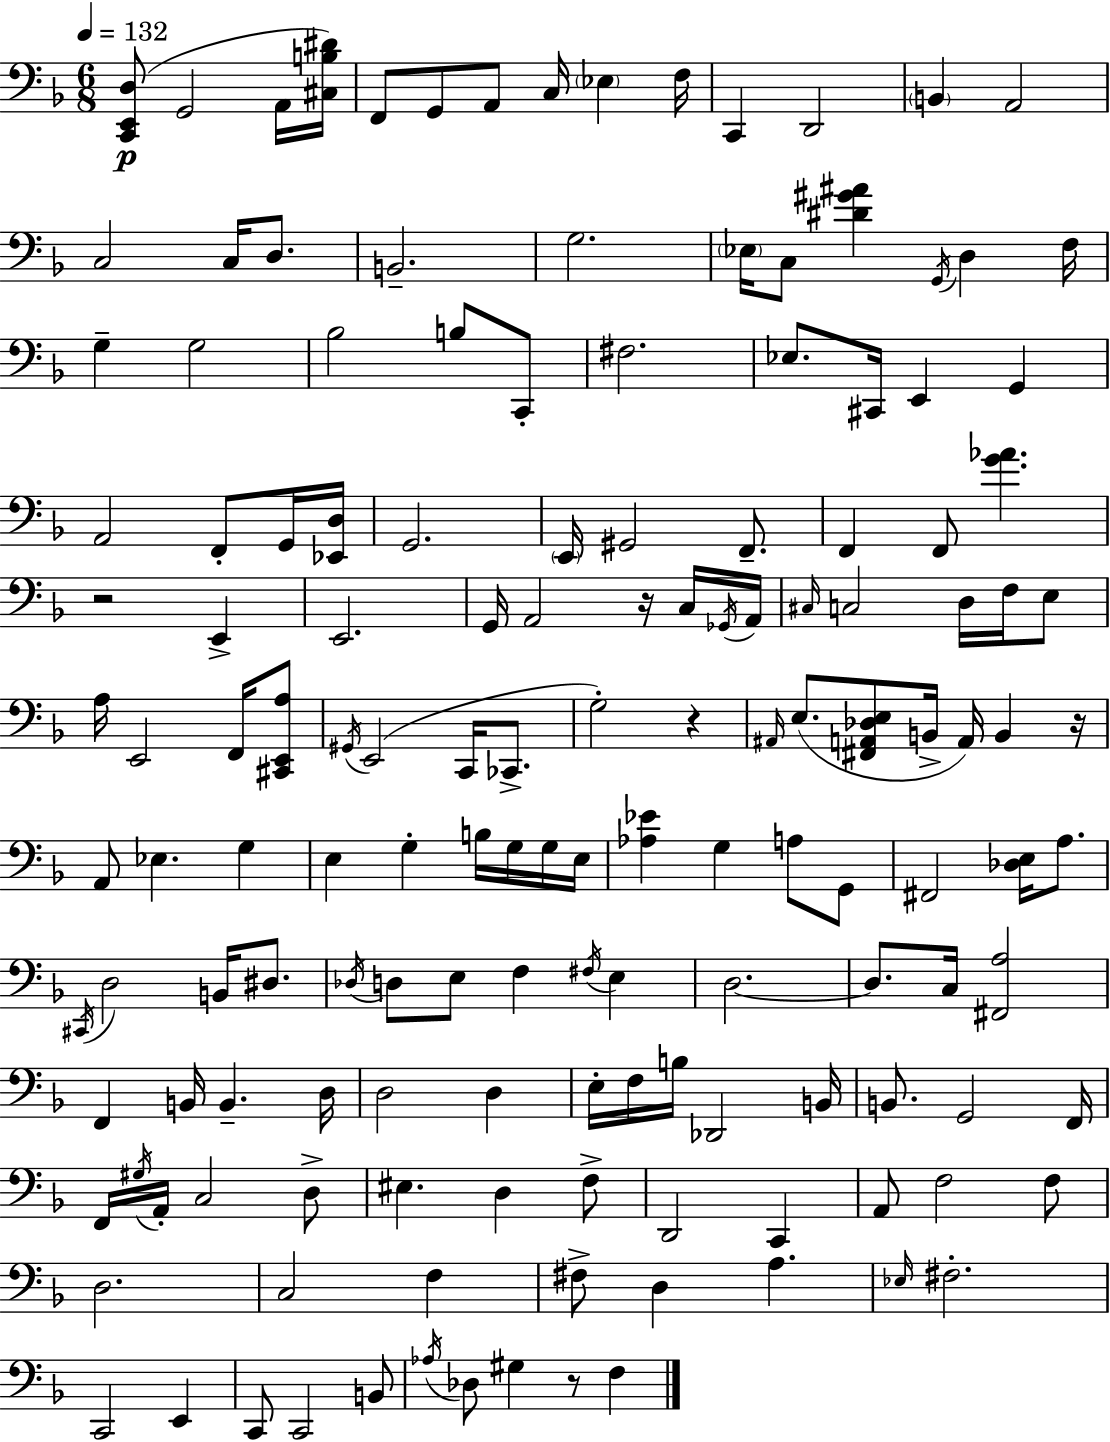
[C2,E2,D3]/e G2/h A2/s [C#3,B3,D#4]/s F2/e G2/e A2/e C3/s Eb3/q F3/s C2/q D2/h B2/q A2/h C3/h C3/s D3/e. B2/h. G3/h. Eb3/s C3/e [D#4,G#4,A#4]/q {G2/s} D3/q F3/s G3/q G3/h Bb3/h B3/e C2/e F#3/h. Eb3/e. C#2/s E2/q G2/q A2/h F2/e G2/s [Eb2,D3]/s G2/h. E2/s G#2/h F2/e. F2/q F2/e [G4,Ab4]/q. R/h E2/q E2/h. G2/s A2/h R/s C3/s {Gb2/s} A2/s {C#3/s} C3/h D3/s F3/s E3/e A3/s E2/h F2/s [C#2,E2,A3]/e {G#2/s} E2/h C2/s Cb2/e. G3/h R/q {A#2/s} E3/e. [F#2,A2,Db3,E3]/e B2/s A2/s B2/q R/s A2/e Eb3/q. G3/q E3/q G3/q B3/s G3/s G3/s E3/s [Ab3,Eb4]/q G3/q A3/e G2/e F#2/h [Db3,E3]/s A3/e. {C#2/s} D3/h B2/s D#3/e. {Db3/s} D3/e E3/e F3/q {F#3/s} E3/q D3/h. D3/e. C3/s [F#2,A3]/h F2/q B2/s B2/q. D3/s D3/h D3/q E3/s F3/s B3/s Db2/h B2/s B2/e. G2/h F2/s F2/s {G#3/s} A2/s C3/h D3/e E#3/q. D3/q F3/e D2/h C2/q A2/e F3/h F3/e D3/h. C3/h F3/q F#3/e D3/q A3/q. {Eb3/s} F#3/h. C2/h E2/q C2/e C2/h B2/e {Ab3/s} Db3/e G#3/q R/e F3/q